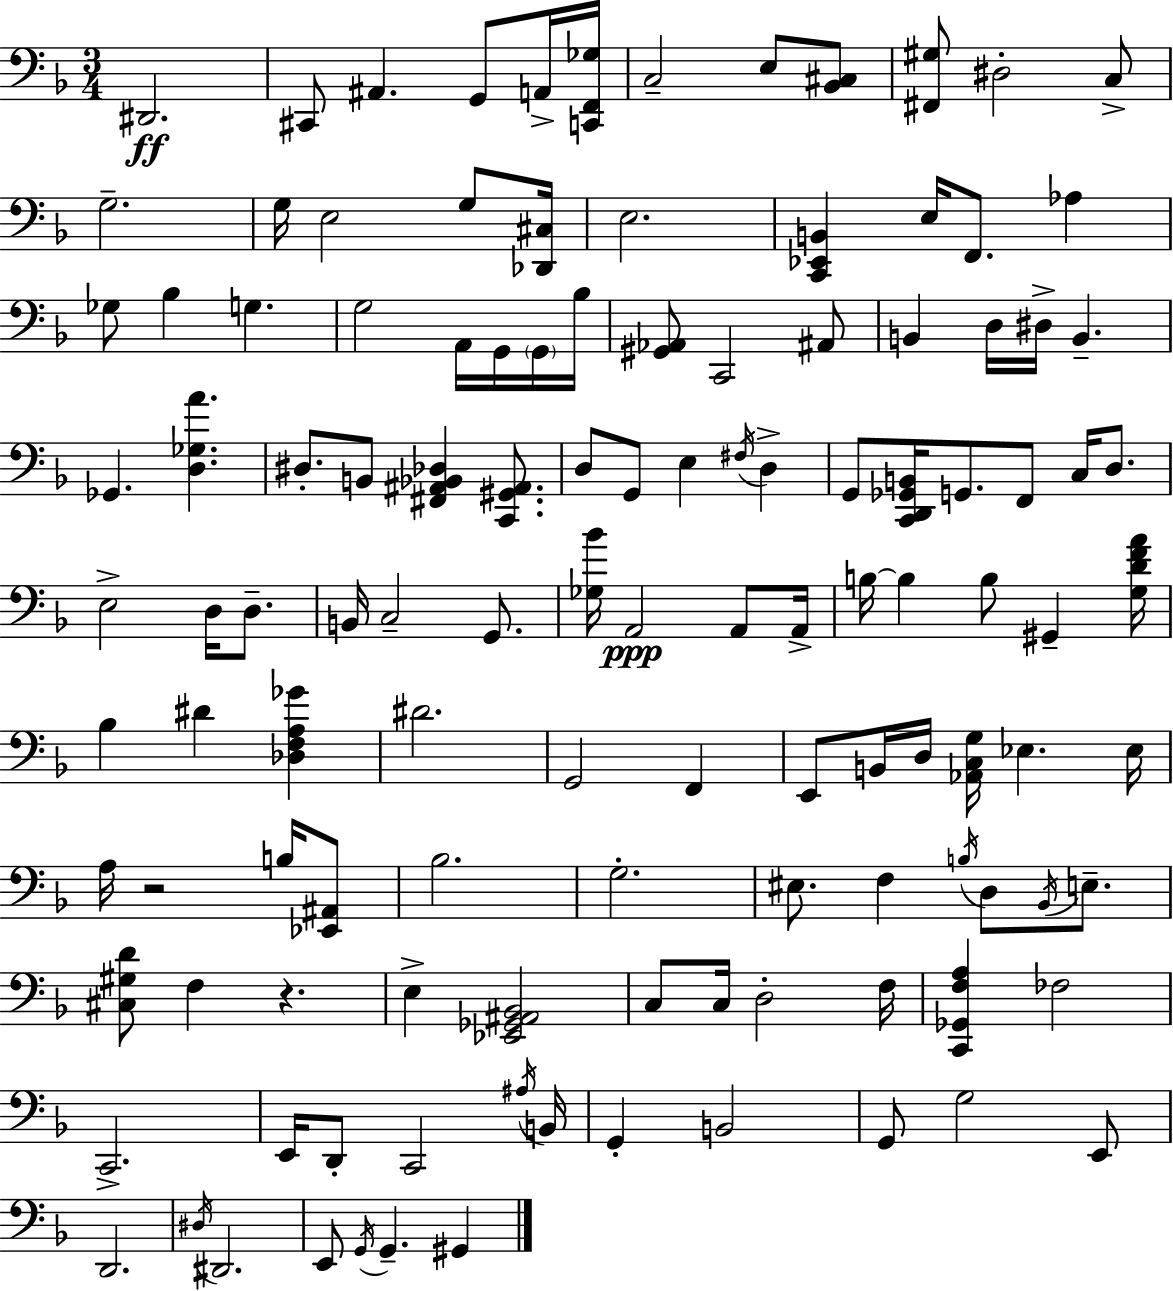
{
  \clef bass
  \numericTimeSignature
  \time 3/4
  \key f \major
  dis,2.\ff | cis,8 ais,4. g,8 a,16-> <c, f, ges>16 | c2-- e8 <bes, cis>8 | <fis, gis>8 dis2-. c8-> | \break g2.-- | g16 e2 g8 <des, cis>16 | e2. | <c, ees, b,>4 e16 f,8. aes4 | \break ges8 bes4 g4. | g2 a,16 g,16 \parenthesize g,16 bes16 | <gis, aes,>8 c,2 ais,8 | b,4 d16 dis16-> b,4.-- | \break ges,4. <d ges a'>4. | dis8.-. b,8 <fis, ais, bes, des>4 <c, gis, ais,>8. | d8 g,8 e4 \acciaccatura { fis16 } d4-> | g,8 <c, d, ges, b,>16 g,8. f,8 c16 d8. | \break e2-> d16 d8.-- | b,16 c2-- g,8. | <ges bes'>16 a,2\ppp a,8 a,16-> | b16~ b4 b8 gis,4-- <g d' f' a'>16 | \break bes4 dis'4 <des f a ges'>4 | dis'2. | g,2 f,4 | e,8 b,16 d16 <aes, c g>16 ees4. ees16 | \break a16 r2 b16 <ees, ais,>8 | bes2. | g2.-. | eis8. f4 \acciaccatura { b16 } d8 \acciaccatura { bes,16 } e8.-- | \break <cis gis d'>8 f4 r4. | e4-> <ees, ges, ais, bes,>2 | c8 c16 d2-. f16 | <c, ges, f a>4 fes2 | \break c,2.-> | e,16 d,8-. c,2 \acciaccatura { ais16 } b,16 | g,4-. b,2 | g,8 g2 e,8 | \break d,2. | \acciaccatura { dis16 } dis,2. | e,8 \acciaccatura { g,16 } g,4.-- gis,4 | \bar "|."
}